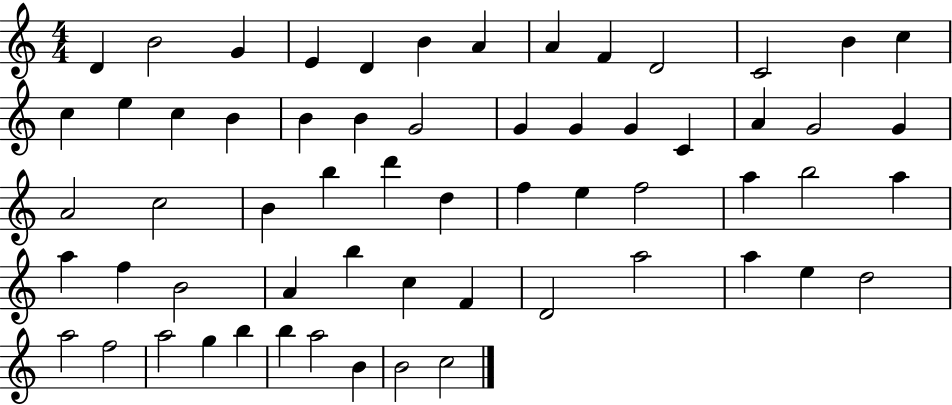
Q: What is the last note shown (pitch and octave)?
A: C5